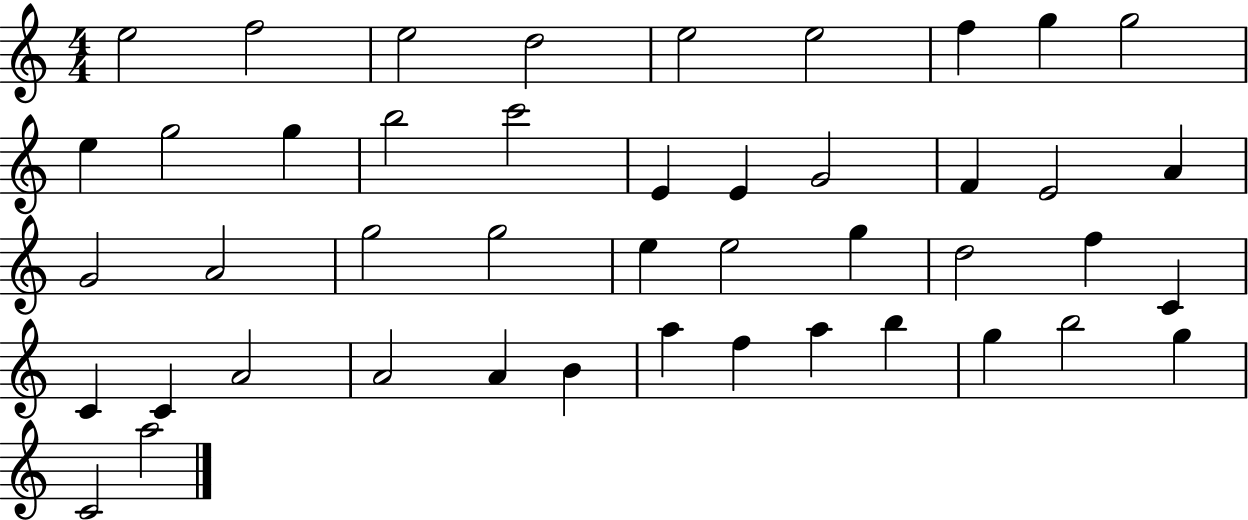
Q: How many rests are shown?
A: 0